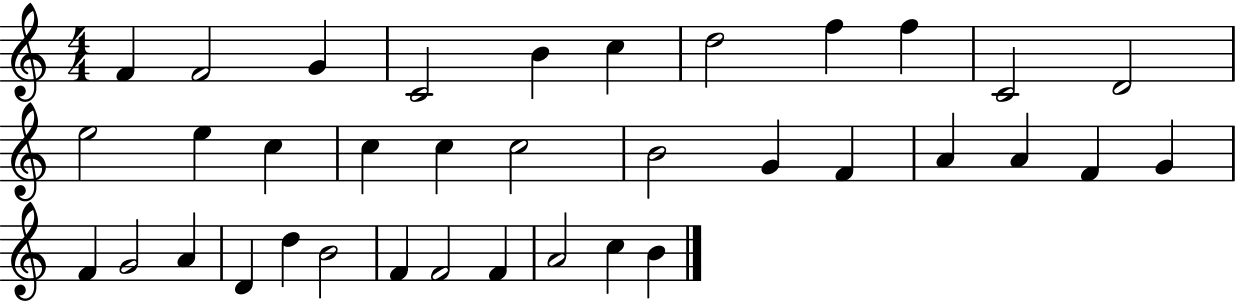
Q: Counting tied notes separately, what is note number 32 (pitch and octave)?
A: F4